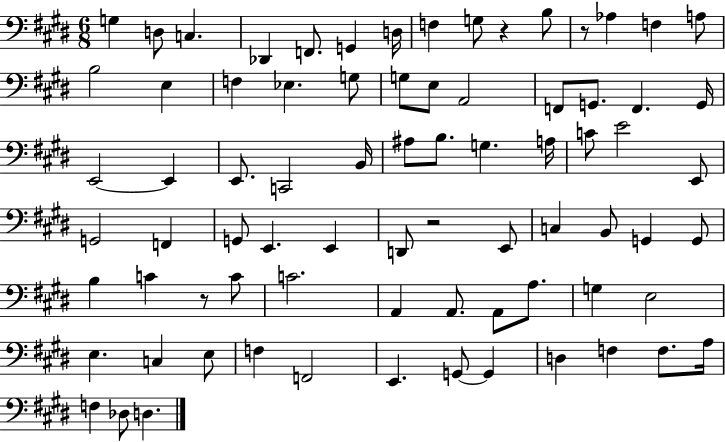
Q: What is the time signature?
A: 6/8